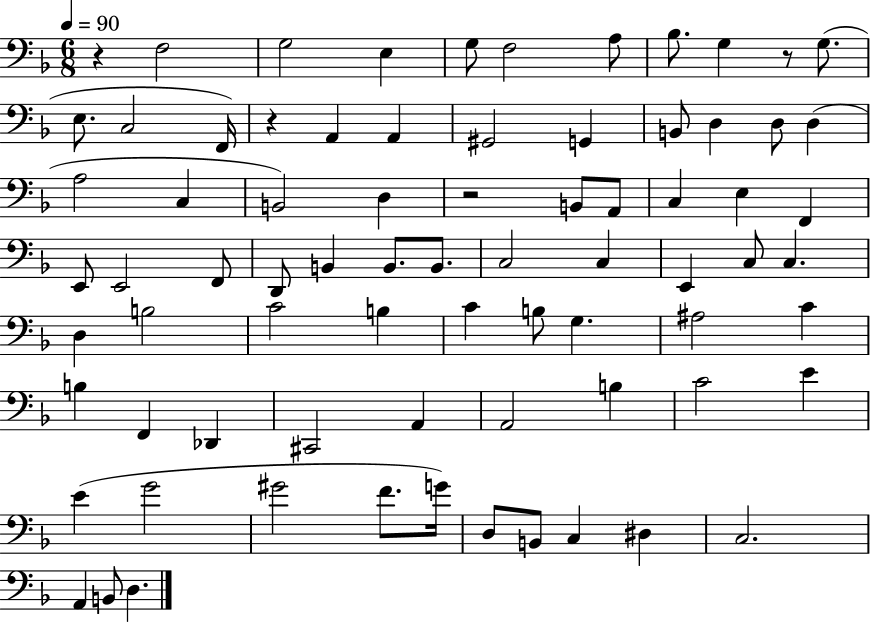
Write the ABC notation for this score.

X:1
T:
M:6/8
L:1/8
Q:1/4=90
K:F clef=bass
z2 F,4 | G,4 E,2 | G, F,4 A, | B,3/2 G,2 z (G,3/2 |
E,3/2 C,4 F,,/2) | z2 A,,2 A,,2 | ^G,,4 =G,,2 | =B,, D,2 D, (D,2 |
A,4 C,2 | =B,,4) D,2 | z4 =B,, A,, | C,2 E,2 F,,2 |
E,, E,,4 F,, | D,, =B,,2 =B,,3/2 =B,,3/2 | C,4 C,2 | E,,2 C, C,3 |
D,2 =B,4 | C4 =B,2 | C2 =B, G,3 | ^A,4 C2 |
=B,2 F,,2 _D,,2 | ^C,,4 A,,2 | A,,4 =B,2 | C4 E2 |
(E2 G4 | ^G4 F3/2 =G/2) | D, =B,, C,2 ^D,2 | C,6 |
A,,2 =B,, D,3 |]